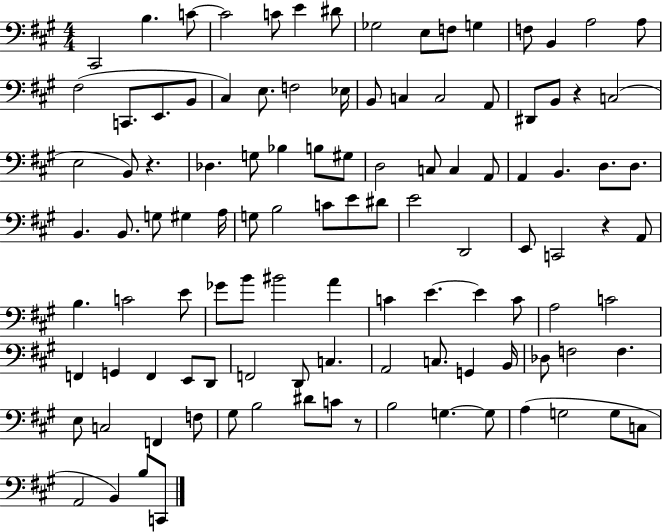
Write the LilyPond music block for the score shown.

{
  \clef bass
  \numericTimeSignature
  \time 4/4
  \key a \major
  cis,2 b4. c'8~ | c'2 c'8 e'4 dis'8 | ges2 e8 f8 g4 | f8 b,4 a2 a8 | \break fis2( c,8. e,8. b,8 | cis4) e8. f2 ees16 | b,8 c4 c2 a,8 | dis,8 b,8 r4 c2( | \break e2 b,8) r4. | des4. g8 bes4 b8 gis8 | d2 c8 c4 a,8 | a,4 b,4. d8. d8. | \break b,4. b,8. g8 gis4 a16 | g8 b2 c'8 e'8 dis'8 | e'2 d,2 | e,8 c,2 r4 a,8 | \break b4. c'2 e'8 | ges'8 b'8 bis'2 a'4 | c'4 e'4.~ e'4 c'8 | a2 c'2 | \break f,4 g,4 f,4 e,8 d,8 | f,2 d,8 c4. | a,2 c8. g,4 b,16 | des8 f2 f4. | \break e8 c2 f,4 f8 | gis8 b2 dis'8 c'8 r8 | b2 g4.~ g8 | a4( g2 g8 c8 | \break a,2 b,4) b8 c,8 | \bar "|."
}